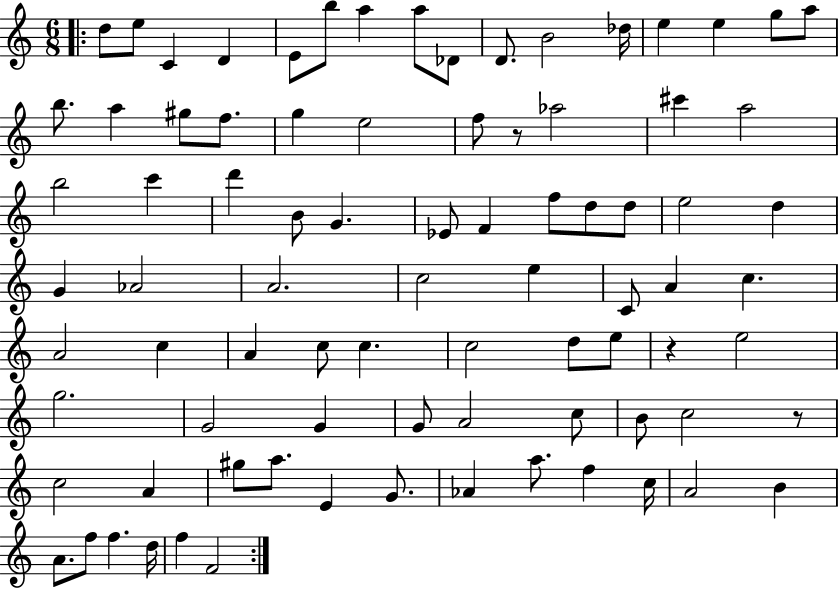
X:1
T:
M:6/8
L:1/8
K:C
|: d e C2 D2 | E b a2 a _D | D3/2 B4 _d/2 | e2 e2 g a |
b3/2 a2 ^g f3/2 | g2 e4 | f z _a4 | ^c'2 a4 |
b4 c'2 | d'2 B G3 | _E F2 f d d | e4 d2 |
G2 _A4 | A6 | c4 e2 | C A2 c3 |
A4 c2 | A2 c c3 | c4 d e | z2 e4 |
g6 | G4 G2 | G A4 c | B c4 z |
c4 A2 | ^g a3/2 E2 =G3/2 | _A2 =a3/2 f2 c/2 | A4 B2 |
A3/2 f f3 d/2 | f2 F4 :|